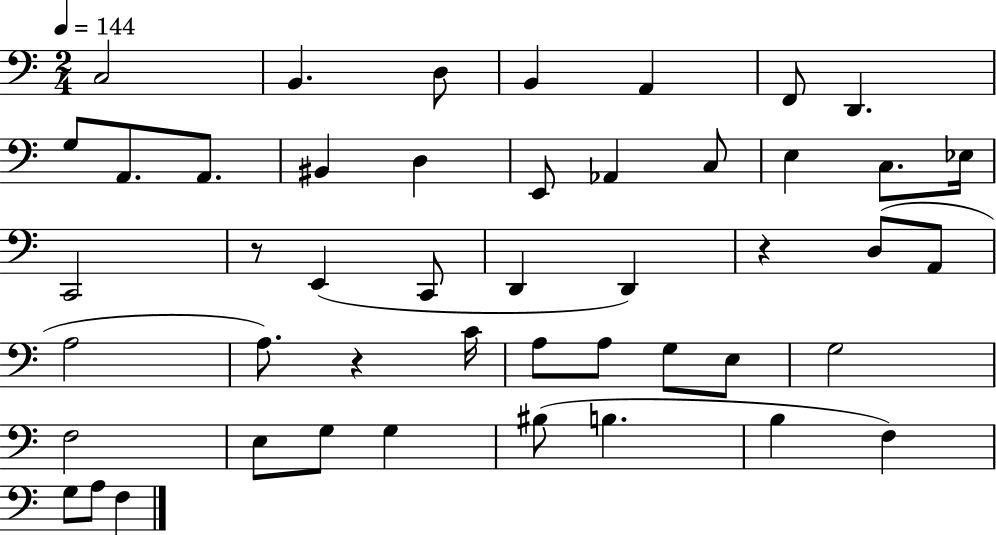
X:1
T:
M:2/4
L:1/8
Q:1/4=144
K:C clef=bass
C,4 | B,,3 D, | B,,2 A,,2 | F,, D,,3 |
G, A,,3/2 A,,3/2 | ^B,,2 D,2 | E,, _A,,2 C, | E,2 C,3/2 _E,/2 |
C,,4 | z (E,,2 C,, | D,,2 D,,2) | z2 (D, A,, |
A,4 | A,3/2) z2 C/2 | A, A, G, E, | G,4 |
F,4 | E, G, G,2 | (^B, =B,3 | B,2 F,2) |
G, A, F,2 |]